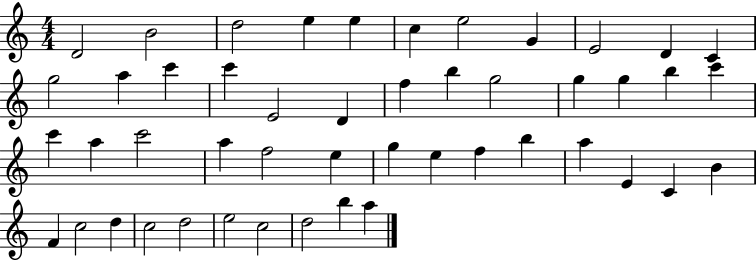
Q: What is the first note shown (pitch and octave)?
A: D4